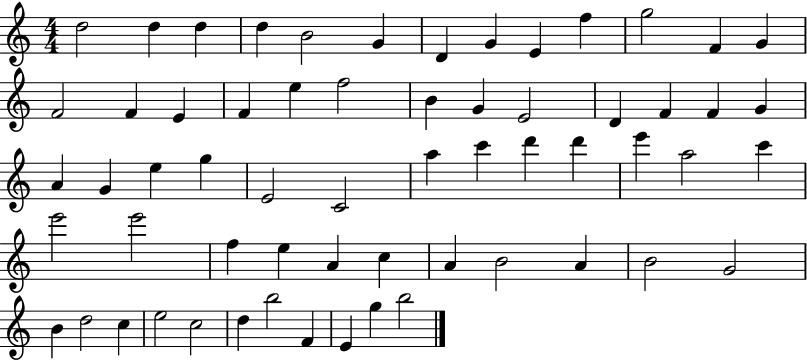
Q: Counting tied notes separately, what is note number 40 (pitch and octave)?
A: E6